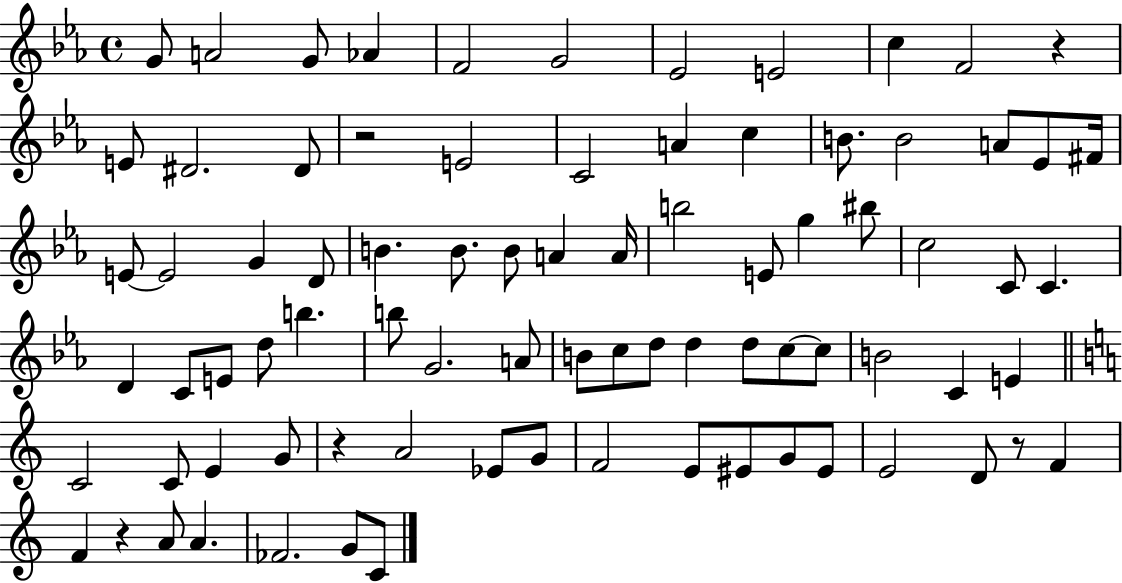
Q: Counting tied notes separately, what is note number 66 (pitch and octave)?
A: E#4